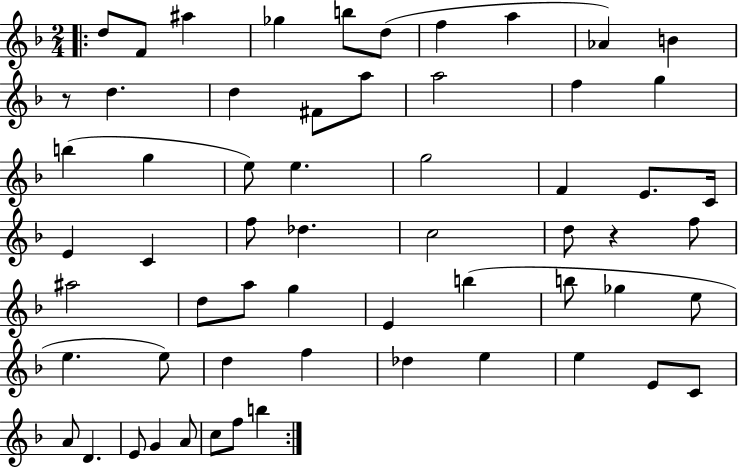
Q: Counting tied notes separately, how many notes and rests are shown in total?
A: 60